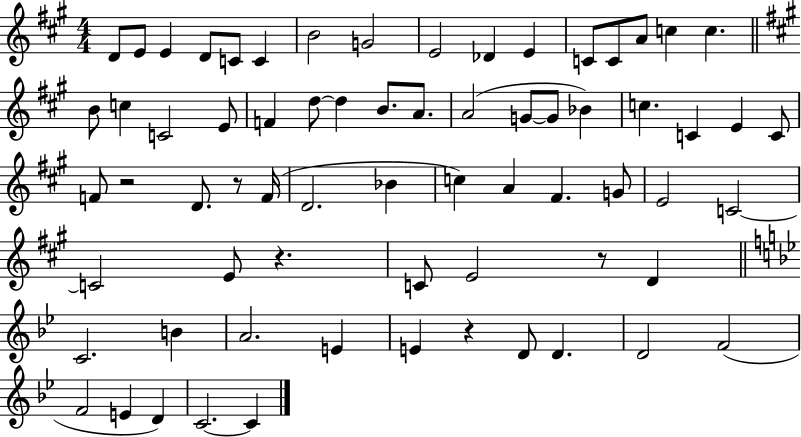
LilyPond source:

{
  \clef treble
  \numericTimeSignature
  \time 4/4
  \key a \major
  d'8 e'8 e'4 d'8 c'8 c'4 | b'2 g'2 | e'2 des'4 e'4 | c'8 c'8 a'8 c''4 c''4. | \break \bar "||" \break \key a \major b'8 c''4 c'2 e'8 | f'4 d''8~ d''4 b'8. a'8. | a'2( g'8~ g'8 bes'4) | c''4. c'4 e'4 c'8 | \break f'8 r2 d'8. r8 f'16( | d'2. bes'4 | c''4) a'4 fis'4. g'8 | e'2 c'2~ | \break c'2 e'8 r4. | c'8 e'2 r8 d'4 | \bar "||" \break \key bes \major c'2. b'4 | a'2. e'4 | e'4 r4 d'8 d'4. | d'2 f'2( | \break f'2 e'4 d'4) | c'2.~ c'4 | \bar "|."
}